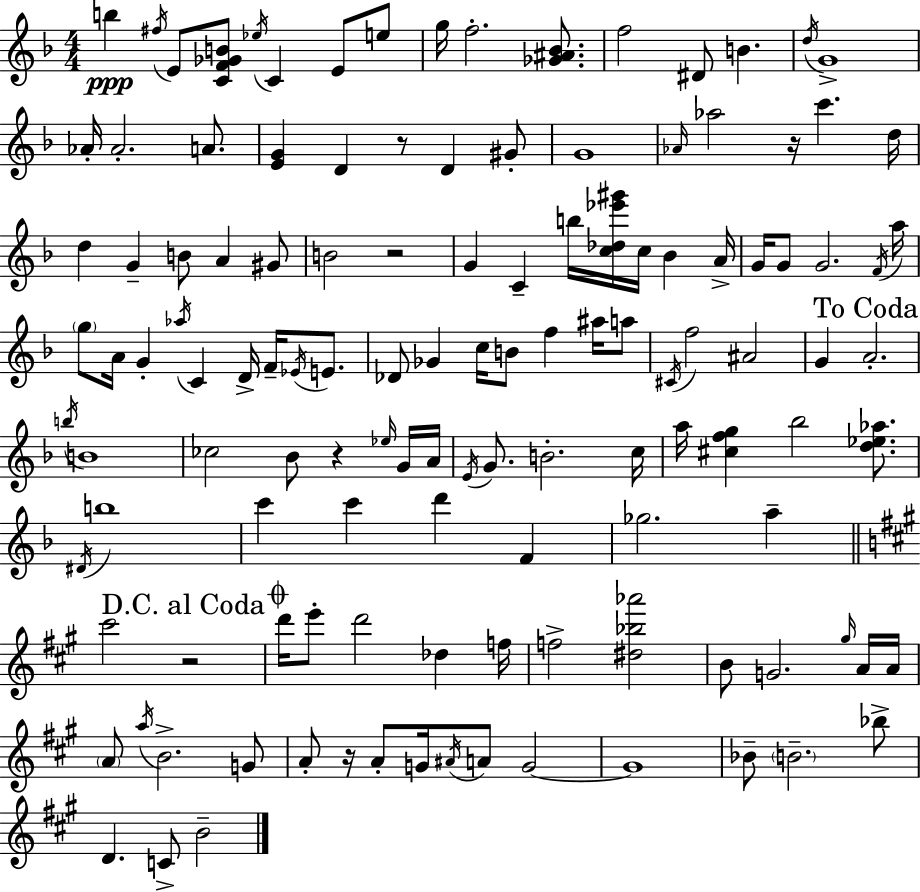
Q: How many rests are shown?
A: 6